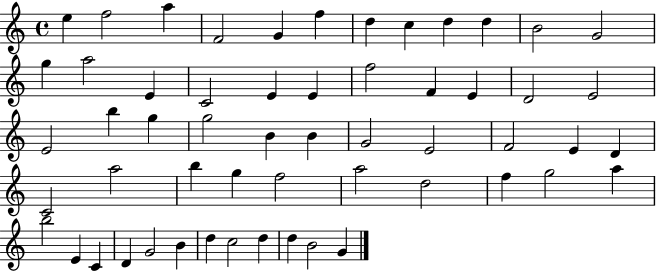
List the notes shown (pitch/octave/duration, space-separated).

E5/q F5/h A5/q F4/h G4/q F5/q D5/q C5/q D5/q D5/q B4/h G4/h G5/q A5/h E4/q C4/h E4/q E4/q F5/h F4/q E4/q D4/h E4/h E4/h B5/q G5/q G5/h B4/q B4/q G4/h E4/h F4/h E4/q D4/q C4/h A5/h B5/q G5/q F5/h A5/h D5/h F5/q G5/h A5/q B5/h E4/q C4/q D4/q G4/h B4/q D5/q C5/h D5/q D5/q B4/h G4/q